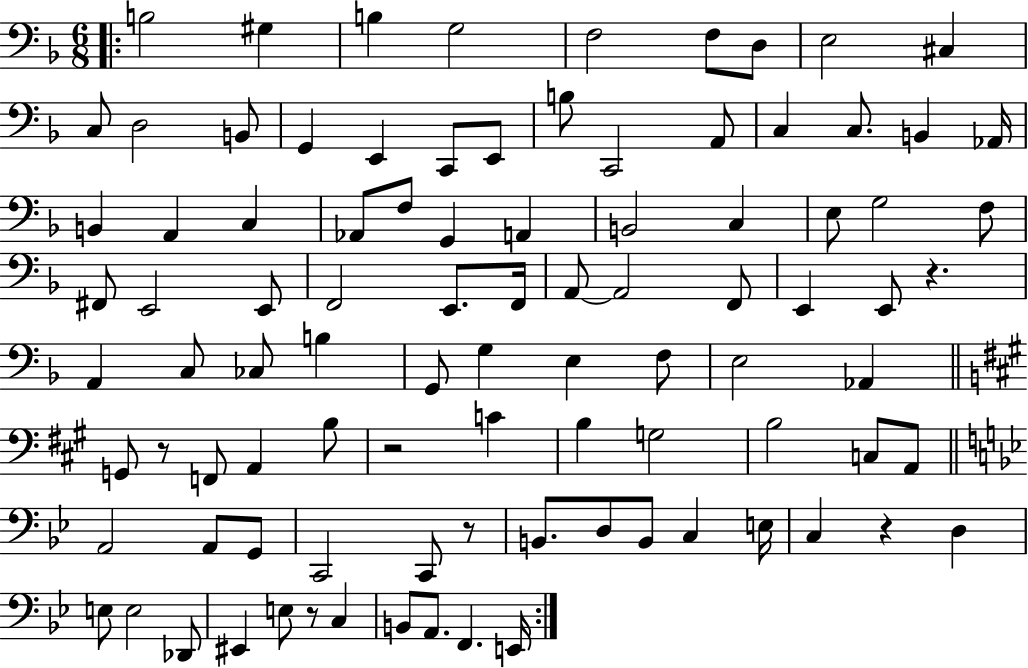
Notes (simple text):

B3/h G#3/q B3/q G3/h F3/h F3/e D3/e E3/h C#3/q C3/e D3/h B2/e G2/q E2/q C2/e E2/e B3/e C2/h A2/e C3/q C3/e. B2/q Ab2/s B2/q A2/q C3/q Ab2/e F3/e G2/q A2/q B2/h C3/q E3/e G3/h F3/e F#2/e E2/h E2/e F2/h E2/e. F2/s A2/e A2/h F2/e E2/q E2/e R/q. A2/q C3/e Cb3/e B3/q G2/e G3/q E3/q F3/e E3/h Ab2/q G2/e R/e F2/e A2/q B3/e R/h C4/q B3/q G3/h B3/h C3/e A2/e A2/h A2/e G2/e C2/h C2/e R/e B2/e. D3/e B2/e C3/q E3/s C3/q R/q D3/q E3/e E3/h Db2/e E#2/q E3/e R/e C3/q B2/e A2/e. F2/q. E2/s